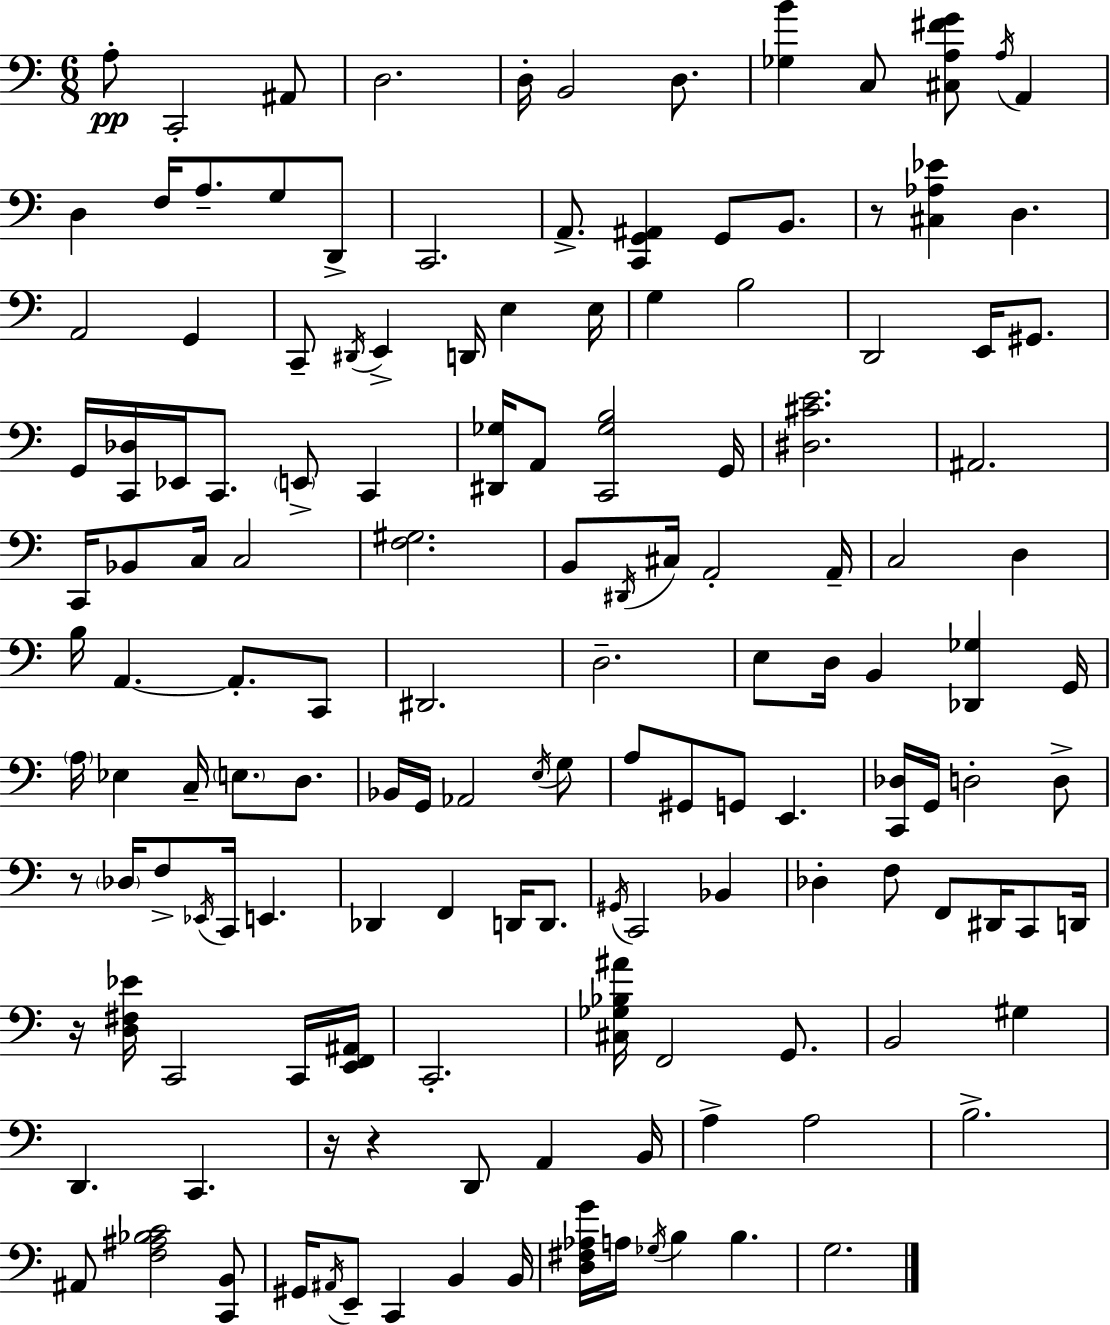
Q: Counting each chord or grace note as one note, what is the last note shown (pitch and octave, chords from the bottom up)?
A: G3